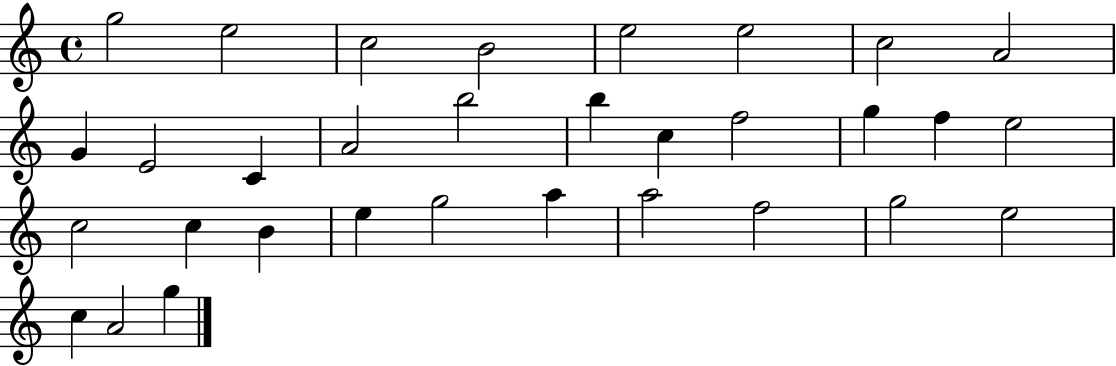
{
  \clef treble
  \time 4/4
  \defaultTimeSignature
  \key c \major
  g''2 e''2 | c''2 b'2 | e''2 e''2 | c''2 a'2 | \break g'4 e'2 c'4 | a'2 b''2 | b''4 c''4 f''2 | g''4 f''4 e''2 | \break c''2 c''4 b'4 | e''4 g''2 a''4 | a''2 f''2 | g''2 e''2 | \break c''4 a'2 g''4 | \bar "|."
}